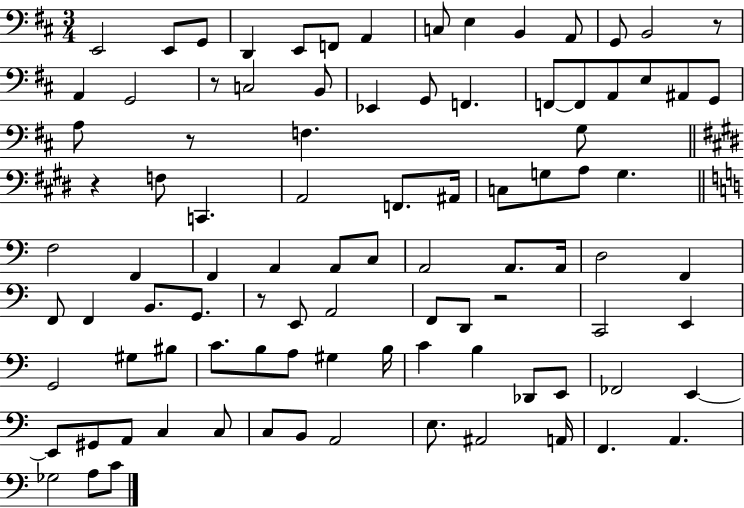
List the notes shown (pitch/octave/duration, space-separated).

E2/h E2/e G2/e D2/q E2/e F2/e A2/q C3/e E3/q B2/q A2/e G2/e B2/h R/e A2/q G2/h R/e C3/h B2/e Eb2/q G2/e F2/q. F2/e F2/e A2/e E3/e A#2/e G2/e A3/e R/e F3/q. G3/e R/q F3/e C2/q. A2/h F2/e. A#2/s C3/e G3/e A3/e G3/q. F3/h F2/q F2/q A2/q A2/e C3/e A2/h A2/e. A2/s D3/h F2/q F2/e F2/q B2/e. G2/e. R/e E2/e A2/h F2/e D2/e R/h C2/h E2/q G2/h G#3/e B#3/e C4/e. B3/e A3/e G#3/q B3/s C4/q B3/q Db2/e E2/e Fb2/h E2/q E2/e G#2/e A2/e C3/q C3/e C3/e B2/e A2/h E3/e. A#2/h A2/s F2/q. A2/q. Gb3/h A3/e C4/e